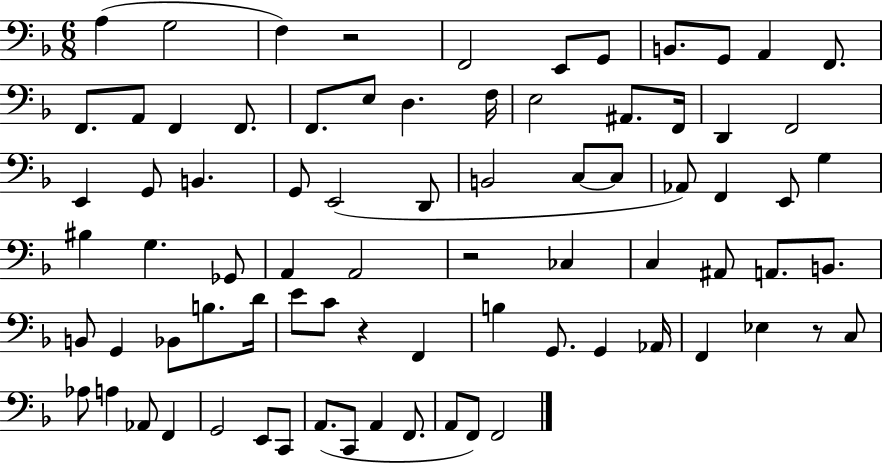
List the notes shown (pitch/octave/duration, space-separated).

A3/q G3/h F3/q R/h F2/h E2/e G2/e B2/e. G2/e A2/q F2/e. F2/e. A2/e F2/q F2/e. F2/e. E3/e D3/q. F3/s E3/h A#2/e. F2/s D2/q F2/h E2/q G2/e B2/q. G2/e E2/h D2/e B2/h C3/e C3/e Ab2/e F2/q E2/e G3/q B#3/q G3/q. Gb2/e A2/q A2/h R/h Cb3/q C3/q A#2/e A2/e. B2/e. B2/e G2/q Bb2/e B3/e. D4/s E4/e C4/e R/q F2/q B3/q G2/e. G2/q Ab2/s F2/q Eb3/q R/e C3/e Ab3/e A3/q Ab2/e F2/q G2/h E2/e C2/e A2/e. C2/e A2/q F2/e. A2/e F2/e F2/h